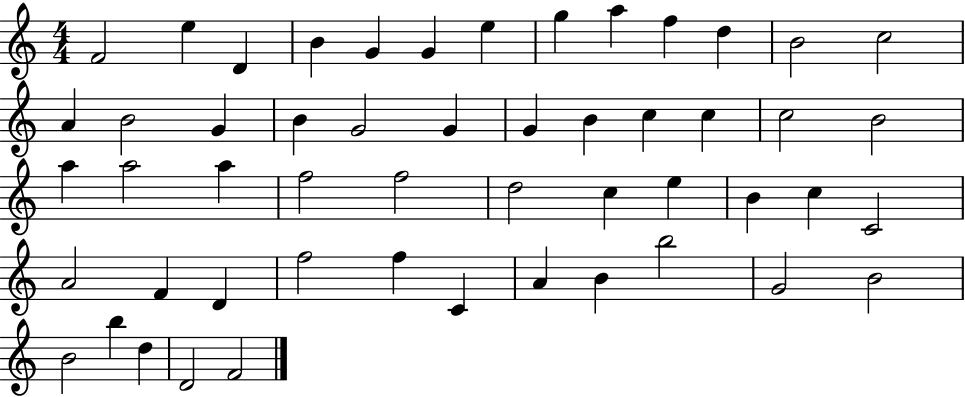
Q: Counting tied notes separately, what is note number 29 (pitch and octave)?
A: F5